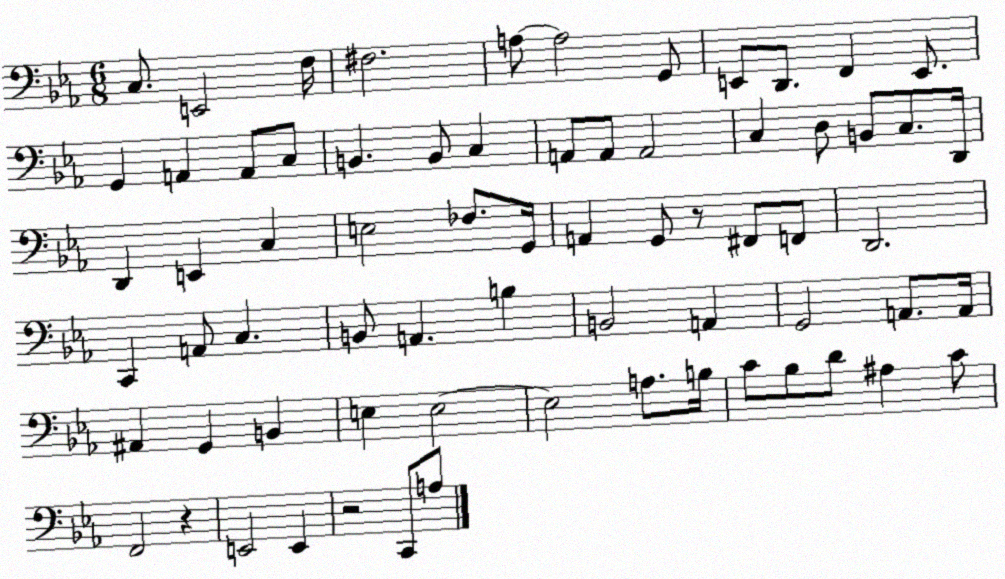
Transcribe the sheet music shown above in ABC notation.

X:1
T:
M:6/8
L:1/8
K:Eb clef=bass
C,3/2 =E,,4 F,/2 | ^F,6 | =A,- =A,4 G,, | =E,, D,,3/2 F,,2 =E,,3/2 |
G,,2 =A,,2 =A,, C, | =B,,3 =B,, C,2 | =A,, =A,, =A,,4 | C,2 D, =B,, C,3/2 D,,/2 |
D,,2 =E,,2 C,2 | =E,4 _F,3/2 G,,/2 | =A,,2 G,, z ^F,, =F,, | D,,6 |
C,,2 =A,, C,3 | =B,, =A,,3 =B,2 | =B,,4 =A,,2 | G,,4 =A,,3/2 =A,,/2 |
^A,,2 G,,2 =B,,2 | =E,2 =E,4- | =E,4 =A,3/2 =B,/2 | C B, D ^A,2 C |
F,,4 z2 | =E,,4 =E,,2 | z4 C,, =A, |]